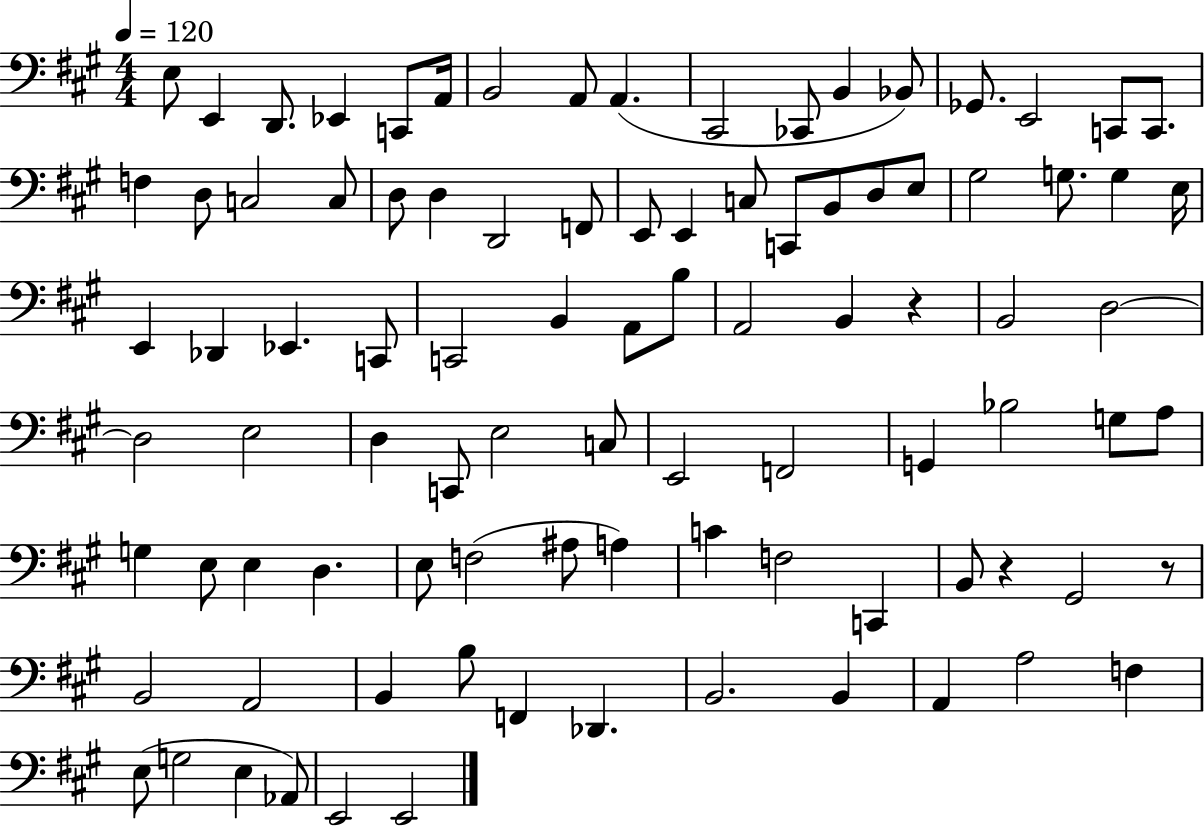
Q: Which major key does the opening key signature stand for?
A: A major